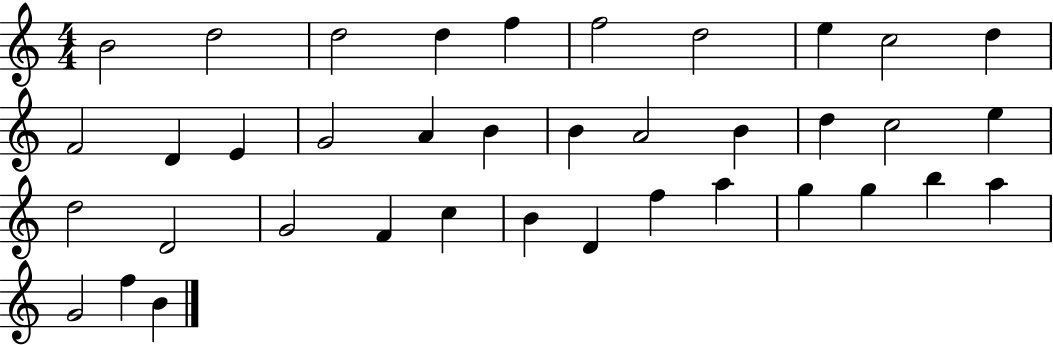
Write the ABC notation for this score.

X:1
T:
M:4/4
L:1/8
K:C
B4 d4 | d4 d2 f2 | f4 d4 | e2 c4 d2 |
F4 D2 E2 | G4 A2 B2 | B2 A4 B2 | d2 c4 e2 |
d4 D4 | G4 F2 c2 | B2 D2 f2 a2 | g2 g2 b2 a2 |
G4 f2 B2 |]